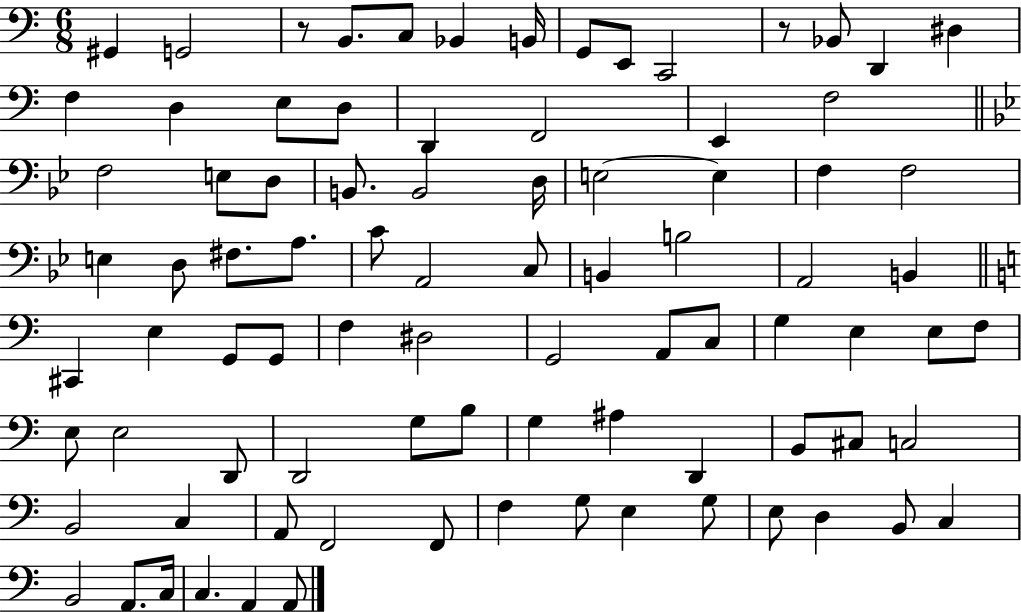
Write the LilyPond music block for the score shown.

{
  \clef bass
  \numericTimeSignature
  \time 6/8
  \key c \major
  gis,4 g,2 | r8 b,8. c8 bes,4 b,16 | g,8 e,8 c,2 | r8 bes,8 d,4 dis4 | \break f4 d4 e8 d8 | d,4 f,2 | e,4 f2 | \bar "||" \break \key bes \major f2 e8 d8 | b,8. b,2 d16 | e2~ e4 | f4 f2 | \break e4 d8 fis8. a8. | c'8 a,2 c8 | b,4 b2 | a,2 b,4 | \break \bar "||" \break \key a \minor cis,4 e4 g,8 g,8 | f4 dis2 | g,2 a,8 c8 | g4 e4 e8 f8 | \break e8 e2 d,8 | d,2 g8 b8 | g4 ais4 d,4 | b,8 cis8 c2 | \break b,2 c4 | a,8 f,2 f,8 | f4 g8 e4 g8 | e8 d4 b,8 c4 | \break b,2 a,8. c16 | c4. a,4 a,8 | \bar "|."
}